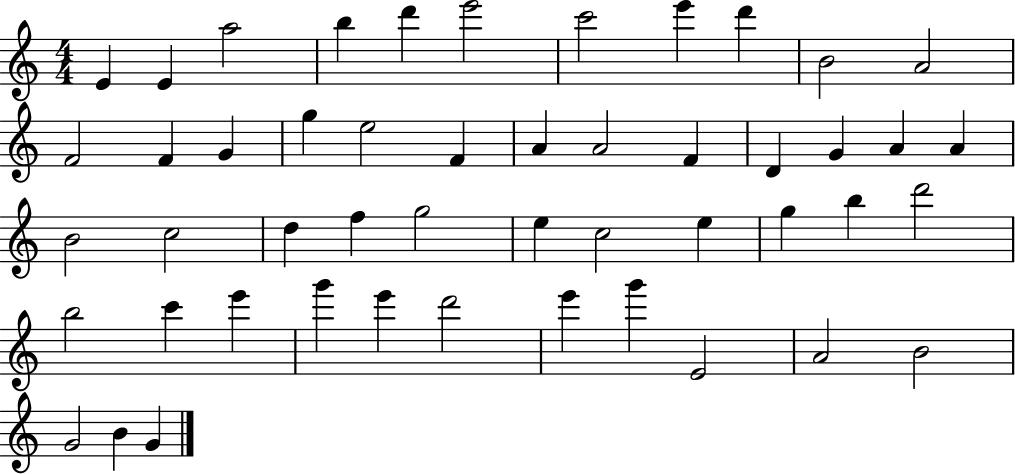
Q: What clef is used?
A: treble